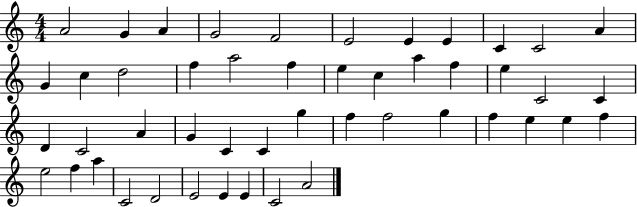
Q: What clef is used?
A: treble